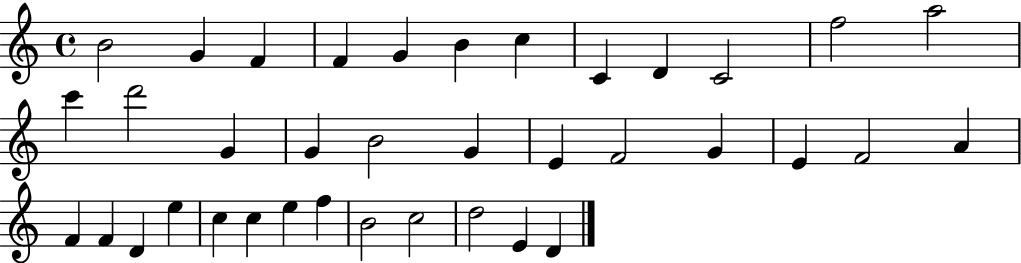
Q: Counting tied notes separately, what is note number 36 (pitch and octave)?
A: E4